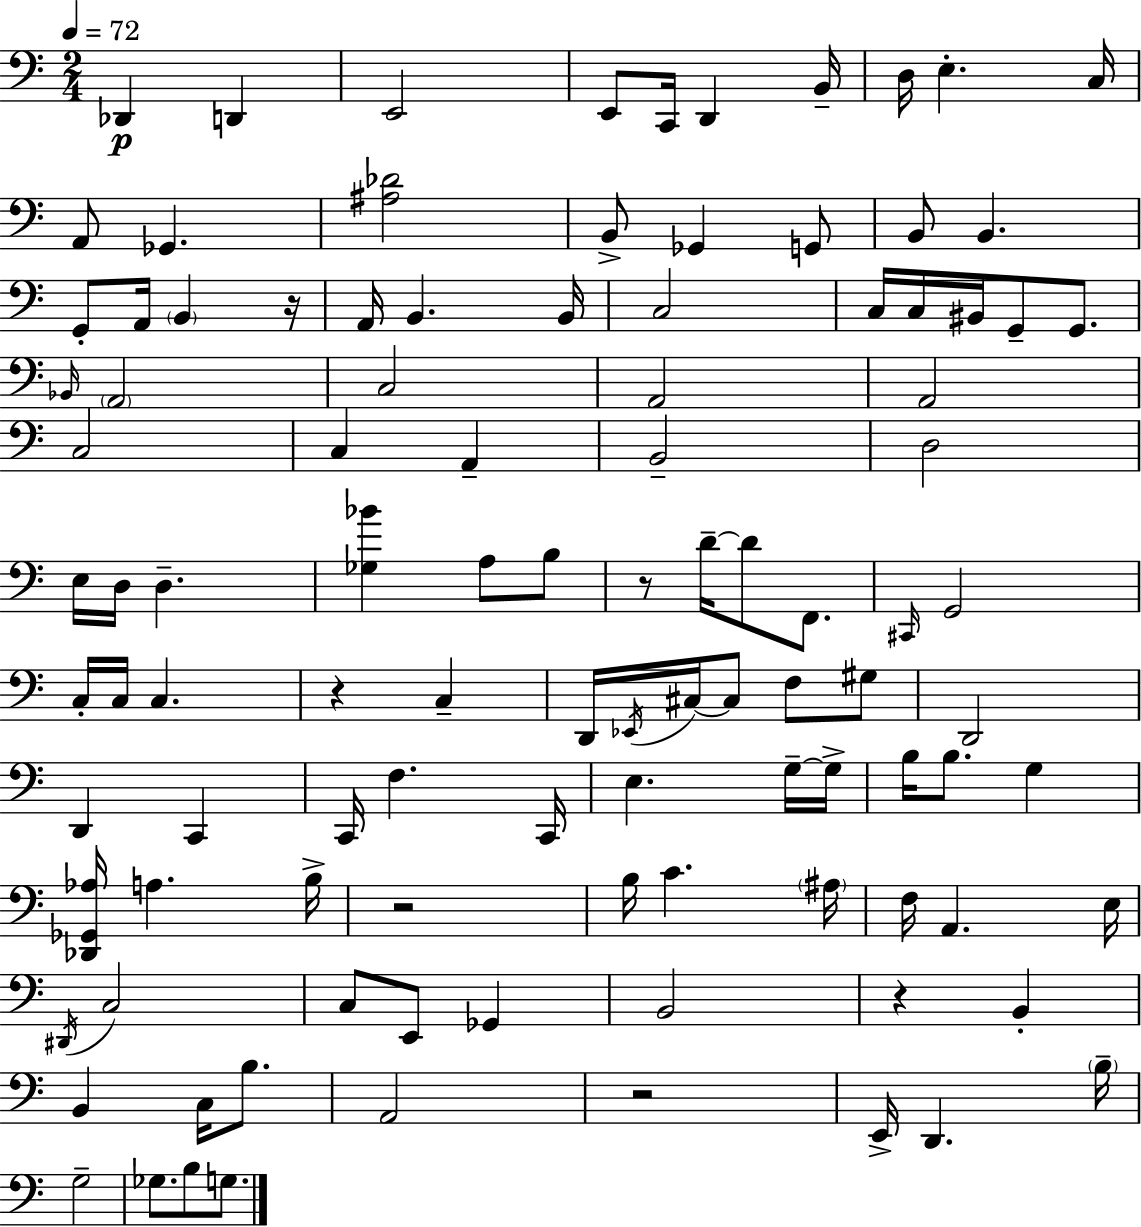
Db2/q D2/q E2/h E2/e C2/s D2/q B2/s D3/s E3/q. C3/s A2/e Gb2/q. [A#3,Db4]/h B2/e Gb2/q G2/e B2/e B2/q. G2/e A2/s B2/q R/s A2/s B2/q. B2/s C3/h C3/s C3/s B#2/s G2/e G2/e. {Bb2/s} A2/h C3/h A2/h A2/h C3/h C3/q A2/q B2/h D3/h E3/s D3/s D3/q. [Gb3,Bb4]/q A3/e B3/e R/e D4/s D4/e F2/e. {C#2/s} G2/h C3/s C3/s C3/q. R/q C3/q D2/s {Eb2/s} C#3/s C#3/e F3/e G#3/e D2/h D2/q C2/q C2/s F3/q. C2/s E3/q. G3/s G3/s B3/s B3/e. G3/q [Db2,Gb2,Ab3]/s A3/q. B3/s R/h B3/s C4/q. A#3/s F3/s A2/q. E3/s {D#2/s} C3/h C3/e E2/e Gb2/q B2/h R/q B2/q B2/q C3/s B3/e. A2/h R/h E2/s D2/q. B3/s G3/h Gb3/e. B3/e G3/e.